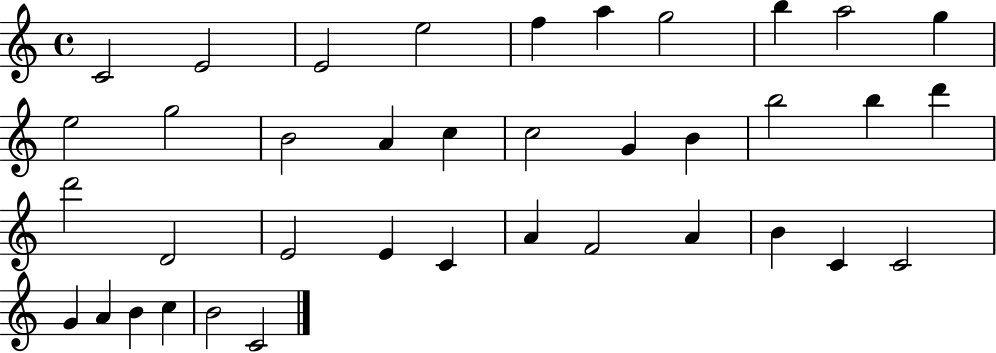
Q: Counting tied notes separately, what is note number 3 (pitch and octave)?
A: E4